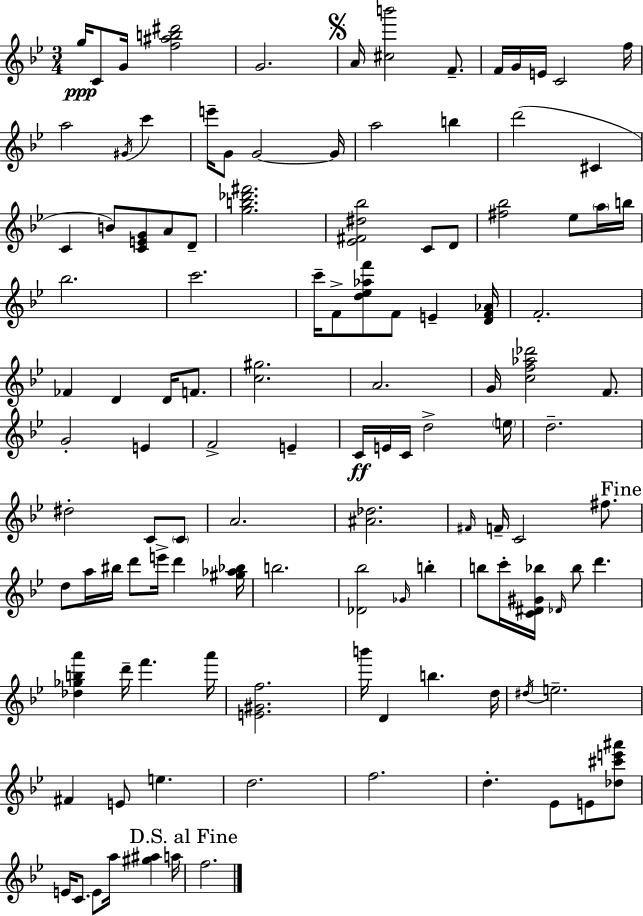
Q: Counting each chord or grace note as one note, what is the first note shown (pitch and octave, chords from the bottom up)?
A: G5